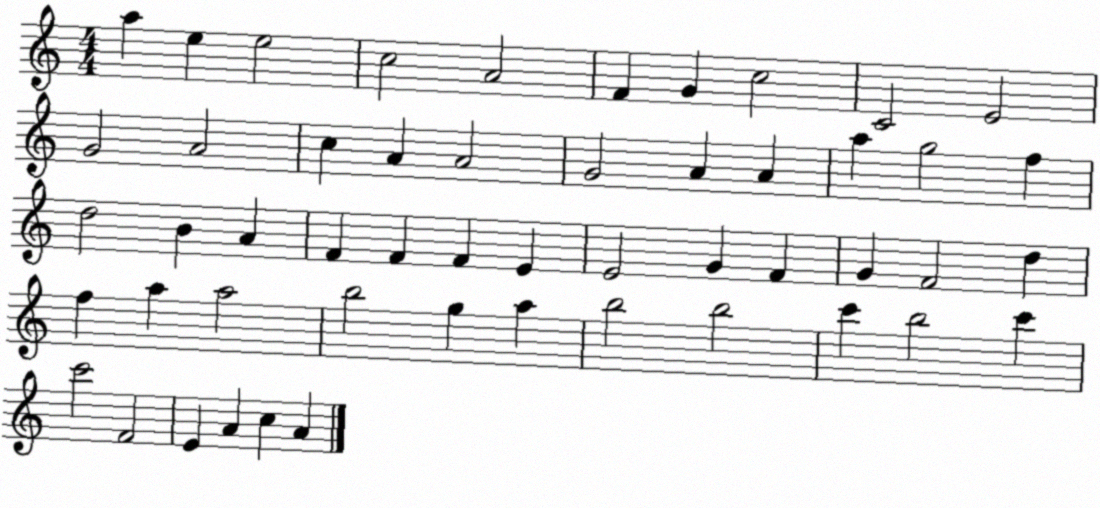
X:1
T:
M:4/4
L:1/8
K:C
a2 e2 e4 | c4 A4 | F2 G2 c4 | C4 E4 |
G4 A4 | c2 A2 A4 | G4 A2 A2 | a2 g4 f2 |
d4 B2 A2 | F2 F2 F2 E2 | E4 G2 F2 | G2 F4 d2 |
f2 a2 a4 | b4 g2 a2 | b4 b4 | c'2 b4 c'2 |
c'4 F4 | E2 A2 c2 A2 |]